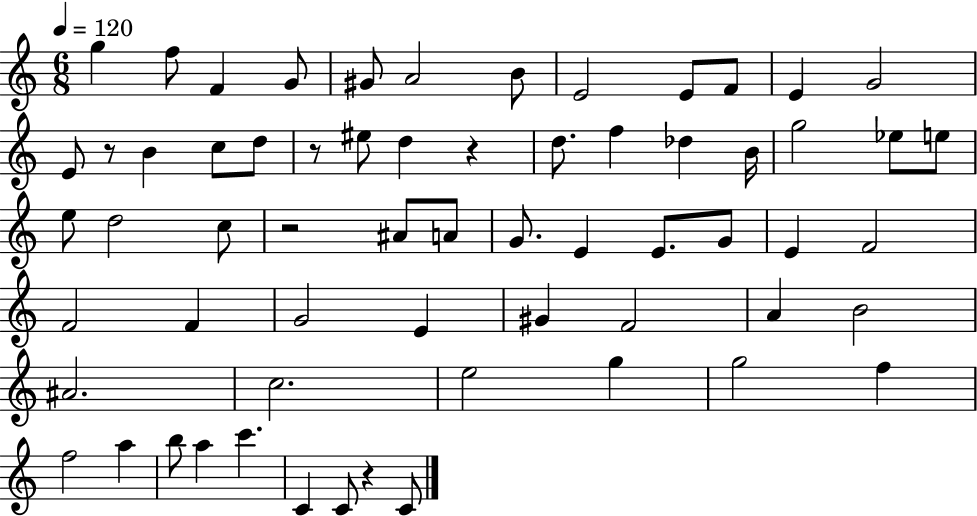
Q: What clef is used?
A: treble